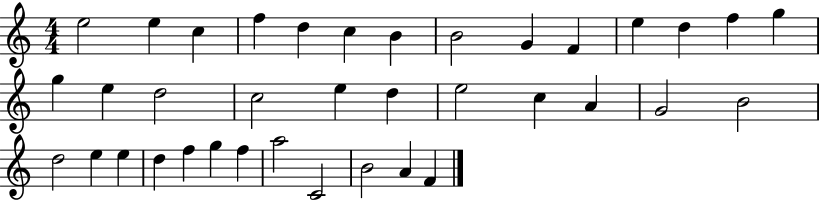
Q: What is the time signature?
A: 4/4